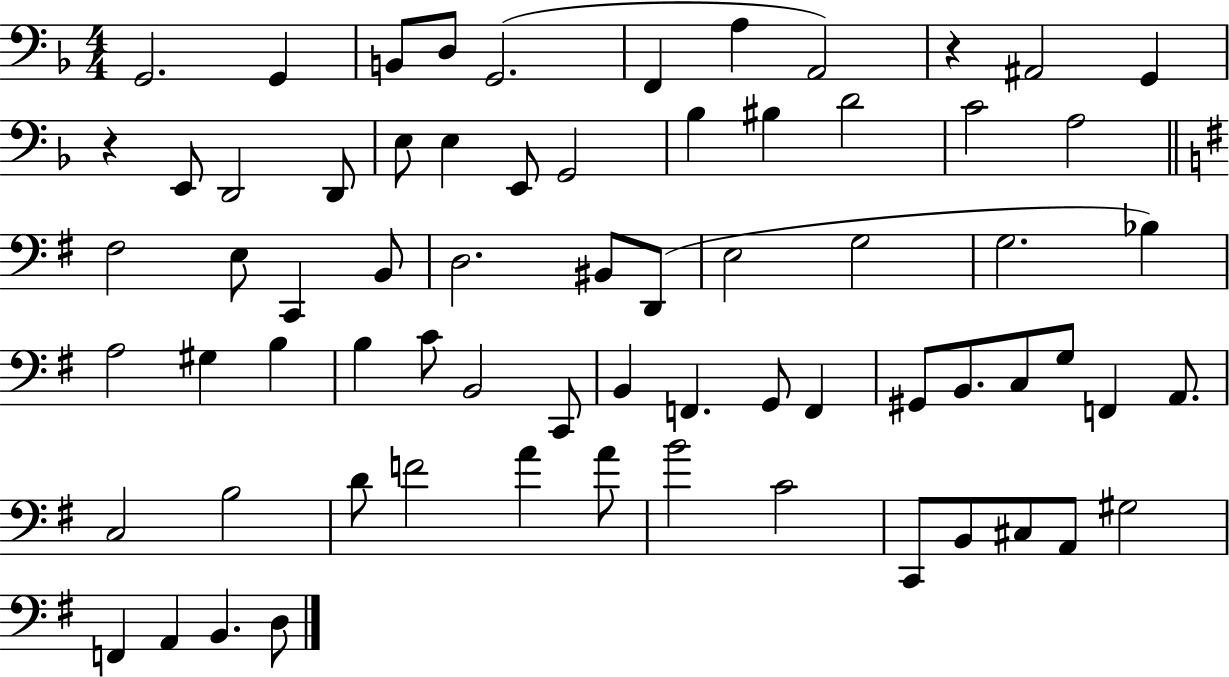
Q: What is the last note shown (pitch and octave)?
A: D3